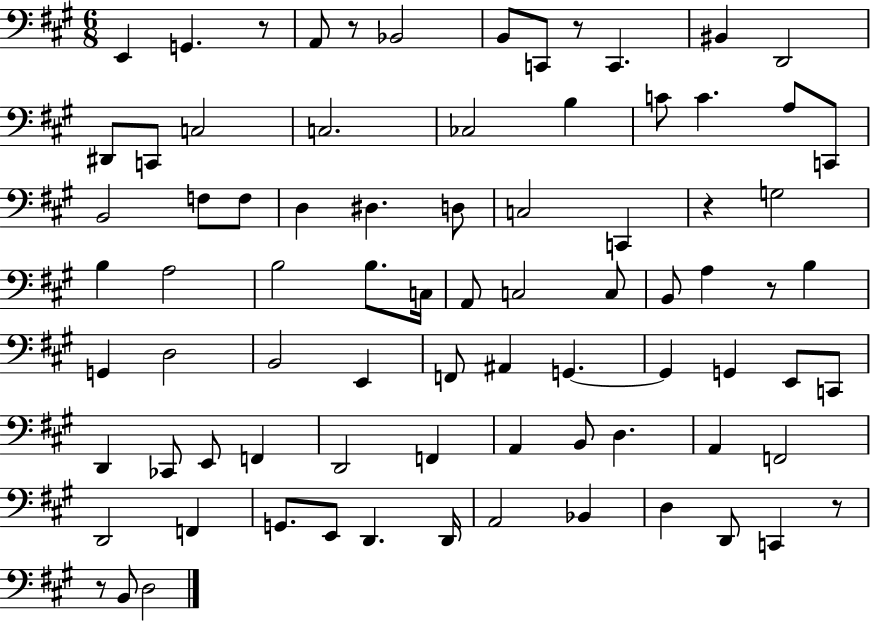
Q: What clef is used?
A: bass